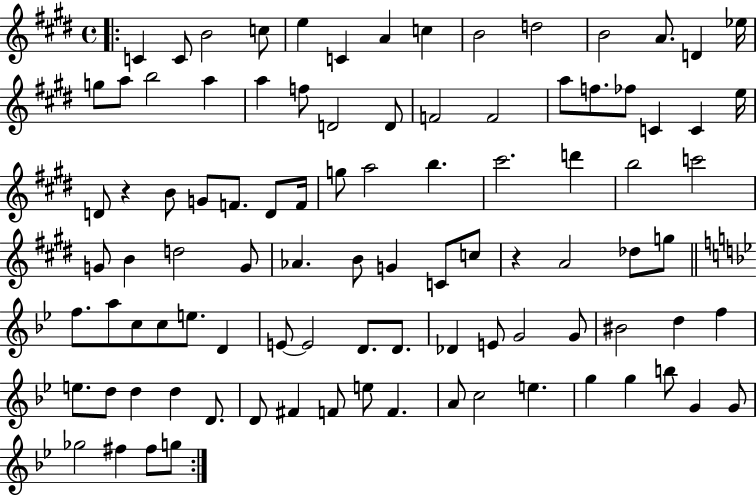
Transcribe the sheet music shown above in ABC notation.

X:1
T:
M:C
L:1/8
K:E
|: =C2 =C B4 =c | e2 =C2 A2 =c2 | B4 =d4 | B4 A3/2 =D2 _e/2 |
=g a b4 a2 | a2 =f =D4 =D | =F4 =F4 | a =f3/2 _f =C2 =C2 e/2 |
=D z2 B =G =F3/2 =D =F/2 | =g a4 b3 | c'6 =d'2 | b4 =c'4 |
=G B2 =d4 =G | _A3 B =G2 =C =c | z2 A4 _d =g ||
K:Gm
f3/2 a c c =e3/2 D2 | =E- =E4 D3/2 D3/2 | _D2 =E G4 G | ^B4 d2 f2 |
=e3/2 d d2 d2 D3/2 | D ^F2 =F =e =F3 | A c4 =e3 | g2 g2 =b G2 G |
_g4 ^f2 ^f =g :|